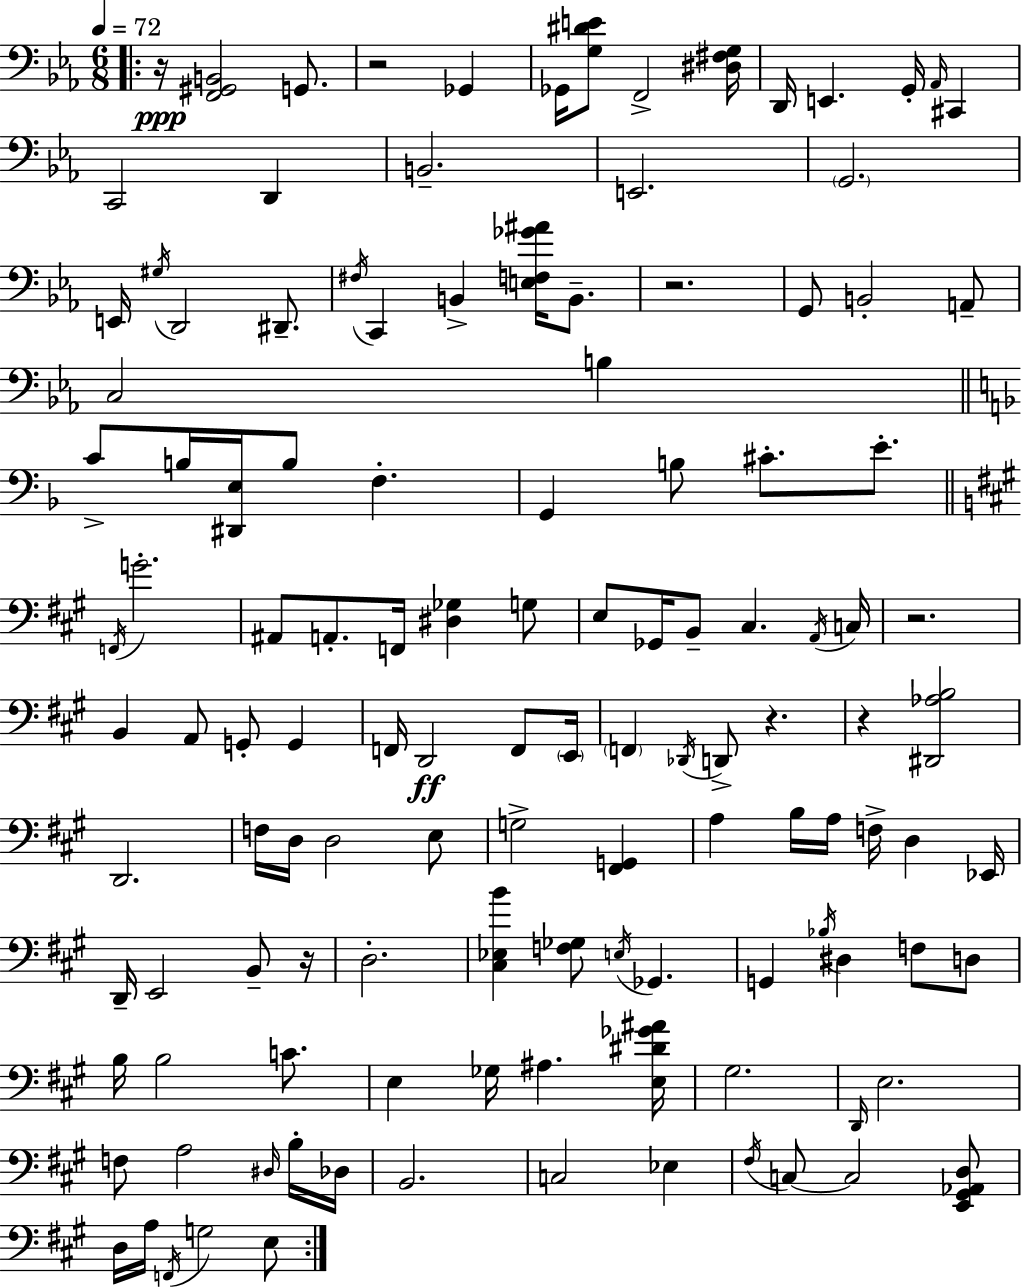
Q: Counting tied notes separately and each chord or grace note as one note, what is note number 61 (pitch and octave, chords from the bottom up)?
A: E2